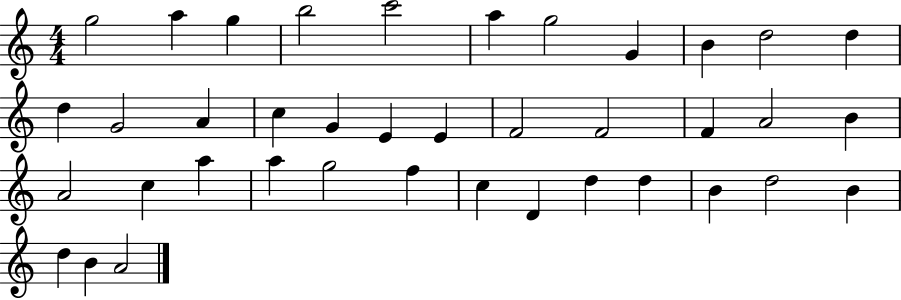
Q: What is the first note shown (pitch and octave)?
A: G5